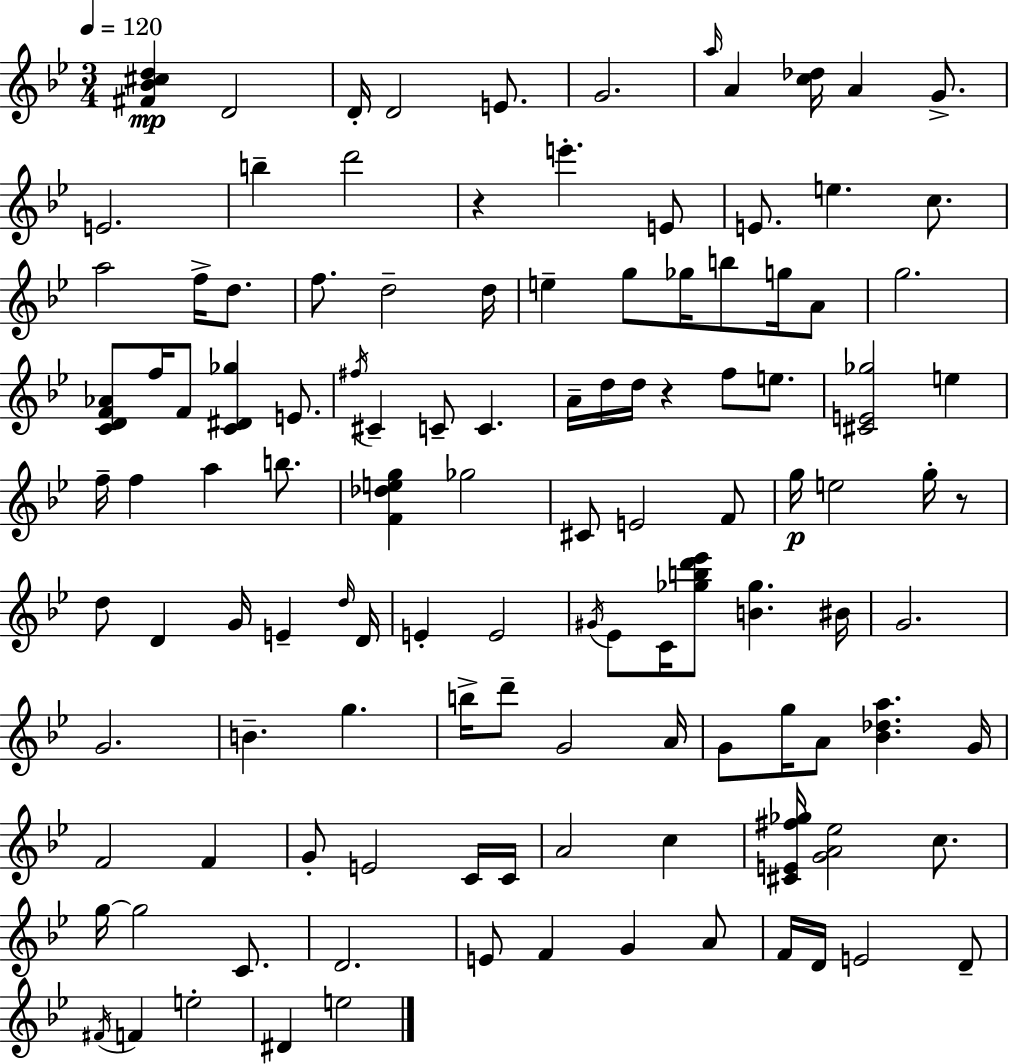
X:1
T:
M:3/4
L:1/8
Q:1/4=120
K:Bb
!mp![^FB^cd]2 D4 | .D/2 D4 =E3/2 | G6 | {a/2} A2 [c_d]/2 A2 !accent!G3/2 |
=E6 | !tenuto!=b2 d'4 | z2 .=e'3 =E | =E3/2 =e3 c3/2 |
a4 !accent!f/2 d3/2 | f3/2 !tenuto!d4 d/2 | !tenuto!=e2 g _g/2 =b =g/2 A | g6 |
[CDF_A] f/2 F [C^D_g]2 =E3/2 | {/^f/2} !tenuto!^C2 !tenuto!=C =C3 | !tenuto!A/2 d/2 d/2 z2 f =e3/2 | [^C=E_g]4 =e2 |
!tenuto!f/2 f2 a2 =b3/2 | [F_d=eg]2 _g4 | ^C =E4 F | !p!g/2 =e4 .g/2 z |
d D2 G/2 !tenuto!=E2 {d/2} D/2 | .=E2 =E4 | {/^G/2} E C/2 [_g=bd'e'] [=B_g]3 ^B/2 | G6 |
G6 | !tenuto!=B3 g3 | !accent!=b/2 !tenuto!d' G4 A/2 | G g/2 A [B_da]3 G/2 |
F4 F2 | .G =E4 C/2 C/2 | A4 c2 | [^C=E^f_g]/2 [=GA_e]4 =c3/2 |
g/2- g4 C3/2 | D6 | =E F2 G2 A | F/2 D/2 =E4 !tenuto!D |
{/^F/2} =F2 .=e4 | ^D2 =e4 |]